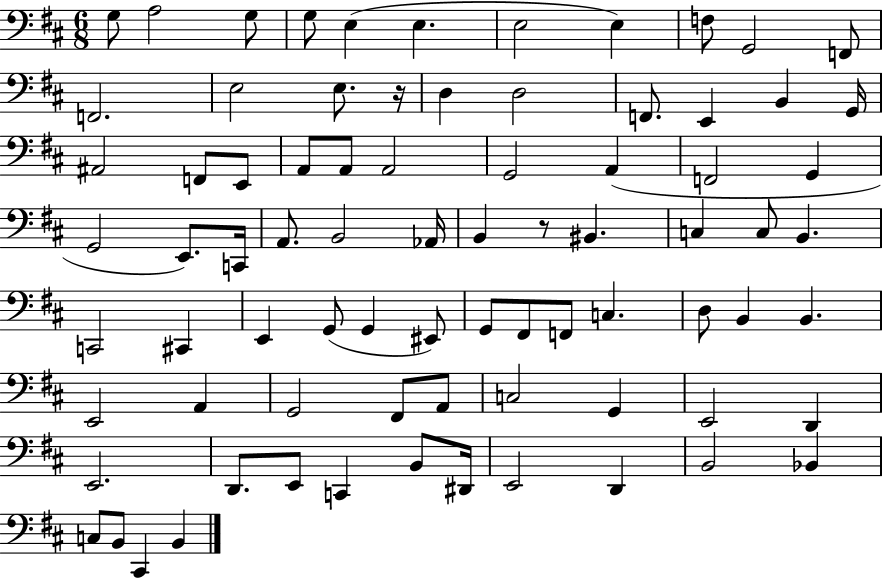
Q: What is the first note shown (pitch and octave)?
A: G3